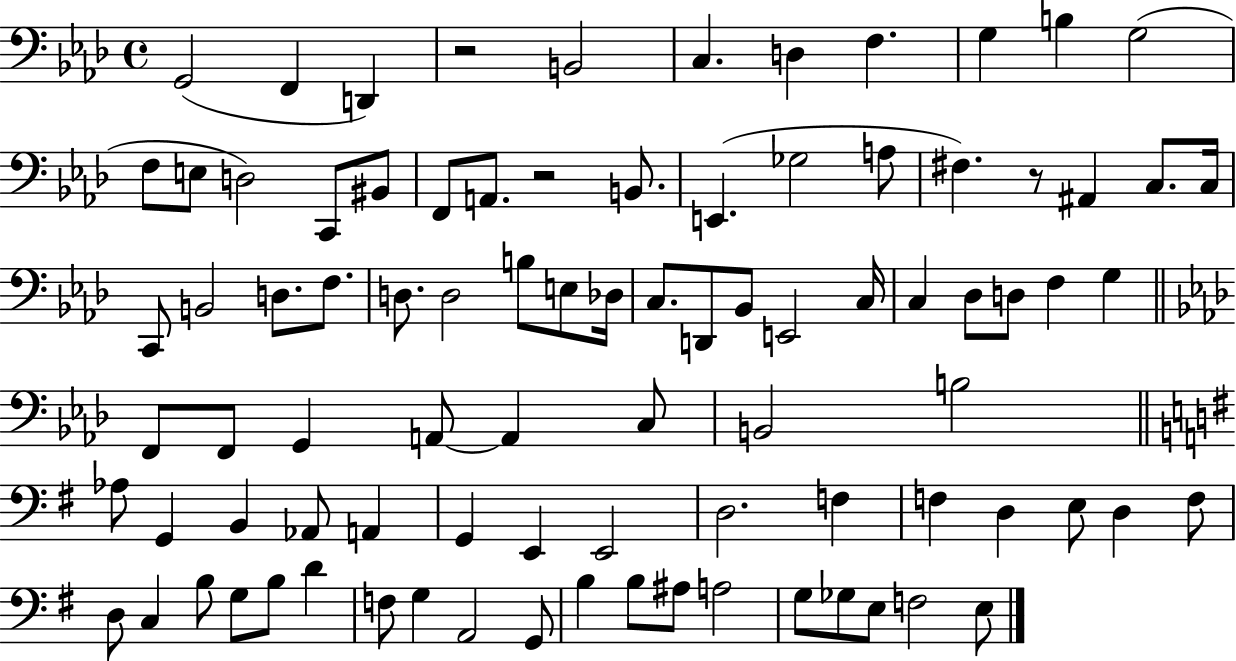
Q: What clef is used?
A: bass